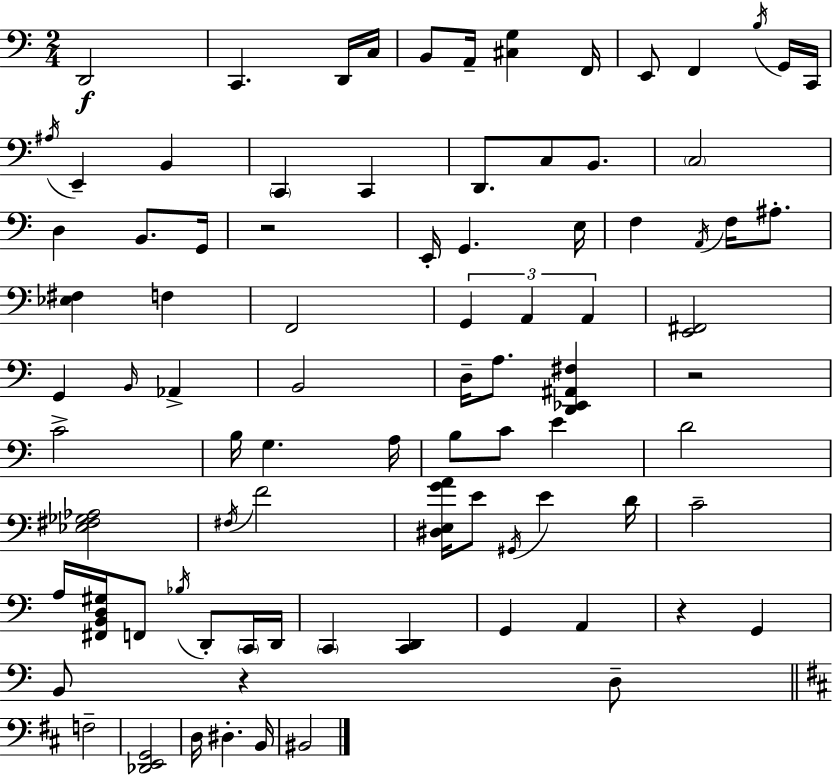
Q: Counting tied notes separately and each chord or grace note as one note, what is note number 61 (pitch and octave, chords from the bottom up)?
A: E4